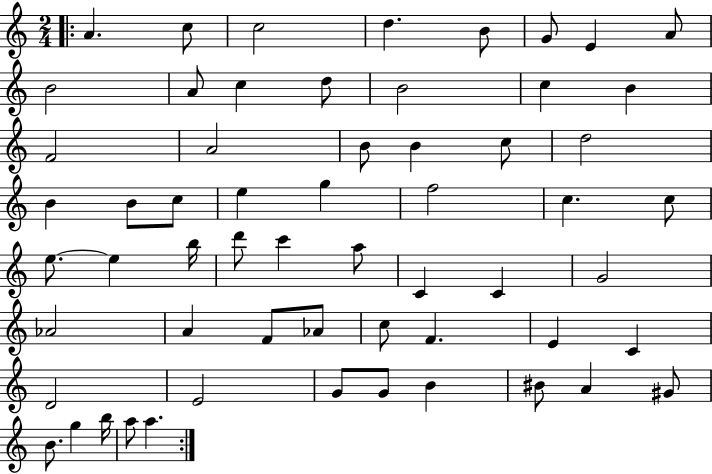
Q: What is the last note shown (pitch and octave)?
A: A5